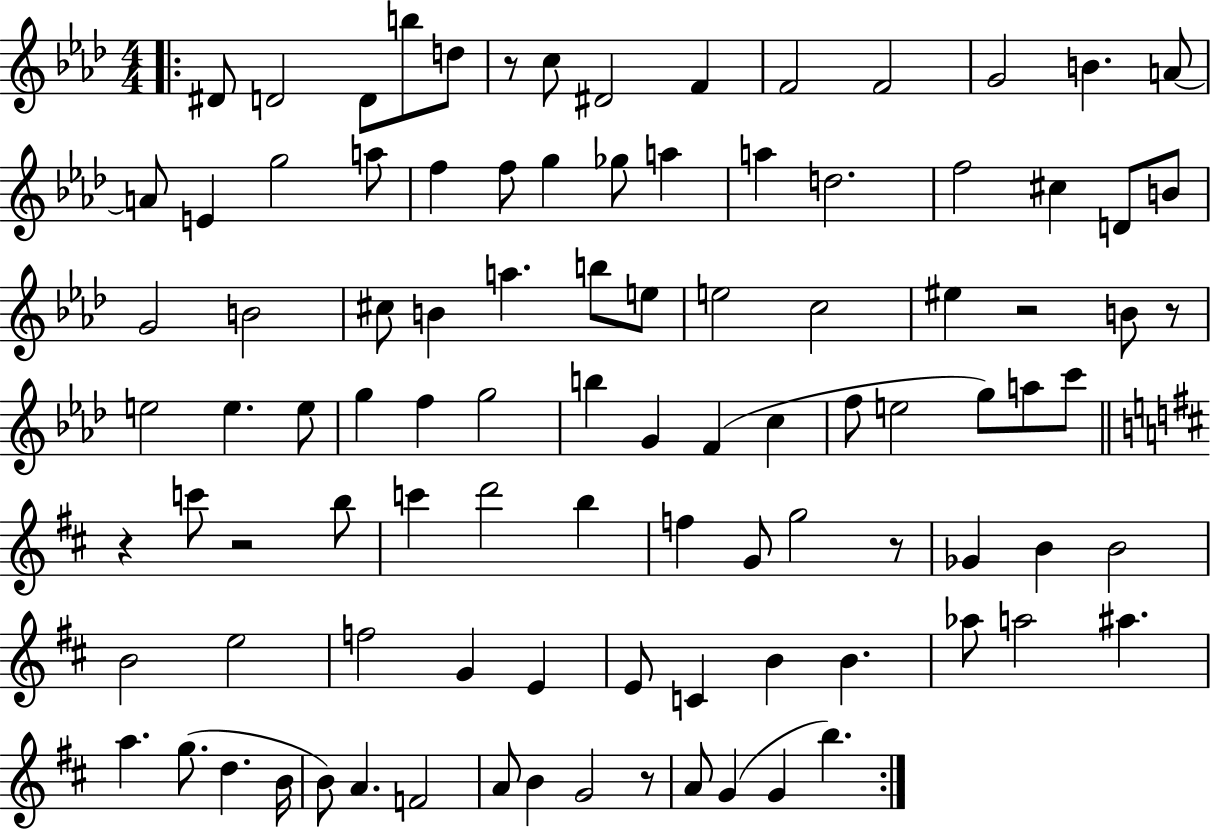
{
  \clef treble
  \numericTimeSignature
  \time 4/4
  \key aes \major
  \repeat volta 2 { \bar ".|:" dis'8 d'2 d'8 b''8 d''8 | r8 c''8 dis'2 f'4 | f'2 f'2 | g'2 b'4. a'8~ | \break a'8 e'4 g''2 a''8 | f''4 f''8 g''4 ges''8 a''4 | a''4 d''2. | f''2 cis''4 d'8 b'8 | \break g'2 b'2 | cis''8 b'4 a''4. b''8 e''8 | e''2 c''2 | eis''4 r2 b'8 r8 | \break e''2 e''4. e''8 | g''4 f''4 g''2 | b''4 g'4 f'4( c''4 | f''8 e''2 g''8) a''8 c'''8 | \break \bar "||" \break \key d \major r4 c'''8 r2 b''8 | c'''4 d'''2 b''4 | f''4 g'8 g''2 r8 | ges'4 b'4 b'2 | \break b'2 e''2 | f''2 g'4 e'4 | e'8 c'4 b'4 b'4. | aes''8 a''2 ais''4. | \break a''4. g''8.( d''4. b'16 | b'8) a'4. f'2 | a'8 b'4 g'2 r8 | a'8 g'4( g'4 b''4.) | \break }
}